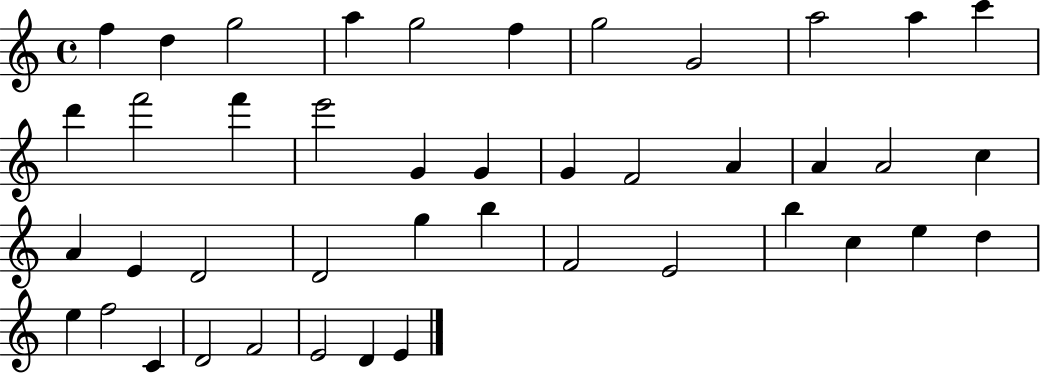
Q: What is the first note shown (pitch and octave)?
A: F5